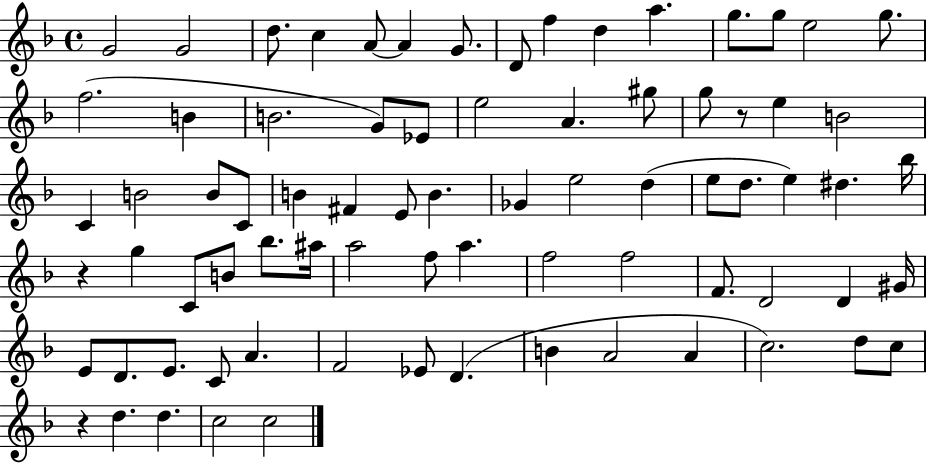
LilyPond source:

{
  \clef treble
  \time 4/4
  \defaultTimeSignature
  \key f \major
  g'2 g'2 | d''8. c''4 a'8~ a'4 g'8. | d'8 f''4 d''4 a''4. | g''8. g''8 e''2 g''8. | \break f''2.( b'4 | b'2. g'8) ees'8 | e''2 a'4. gis''8 | g''8 r8 e''4 b'2 | \break c'4 b'2 b'8 c'8 | b'4 fis'4 e'8 b'4. | ges'4 e''2 d''4( | e''8 d''8. e''4) dis''4. bes''16 | \break r4 g''4 c'8 b'8 bes''8. ais''16 | a''2 f''8 a''4. | f''2 f''2 | f'8. d'2 d'4 gis'16 | \break e'8 d'8. e'8. c'8 a'4. | f'2 ees'8 d'4.( | b'4 a'2 a'4 | c''2.) d''8 c''8 | \break r4 d''4. d''4. | c''2 c''2 | \bar "|."
}